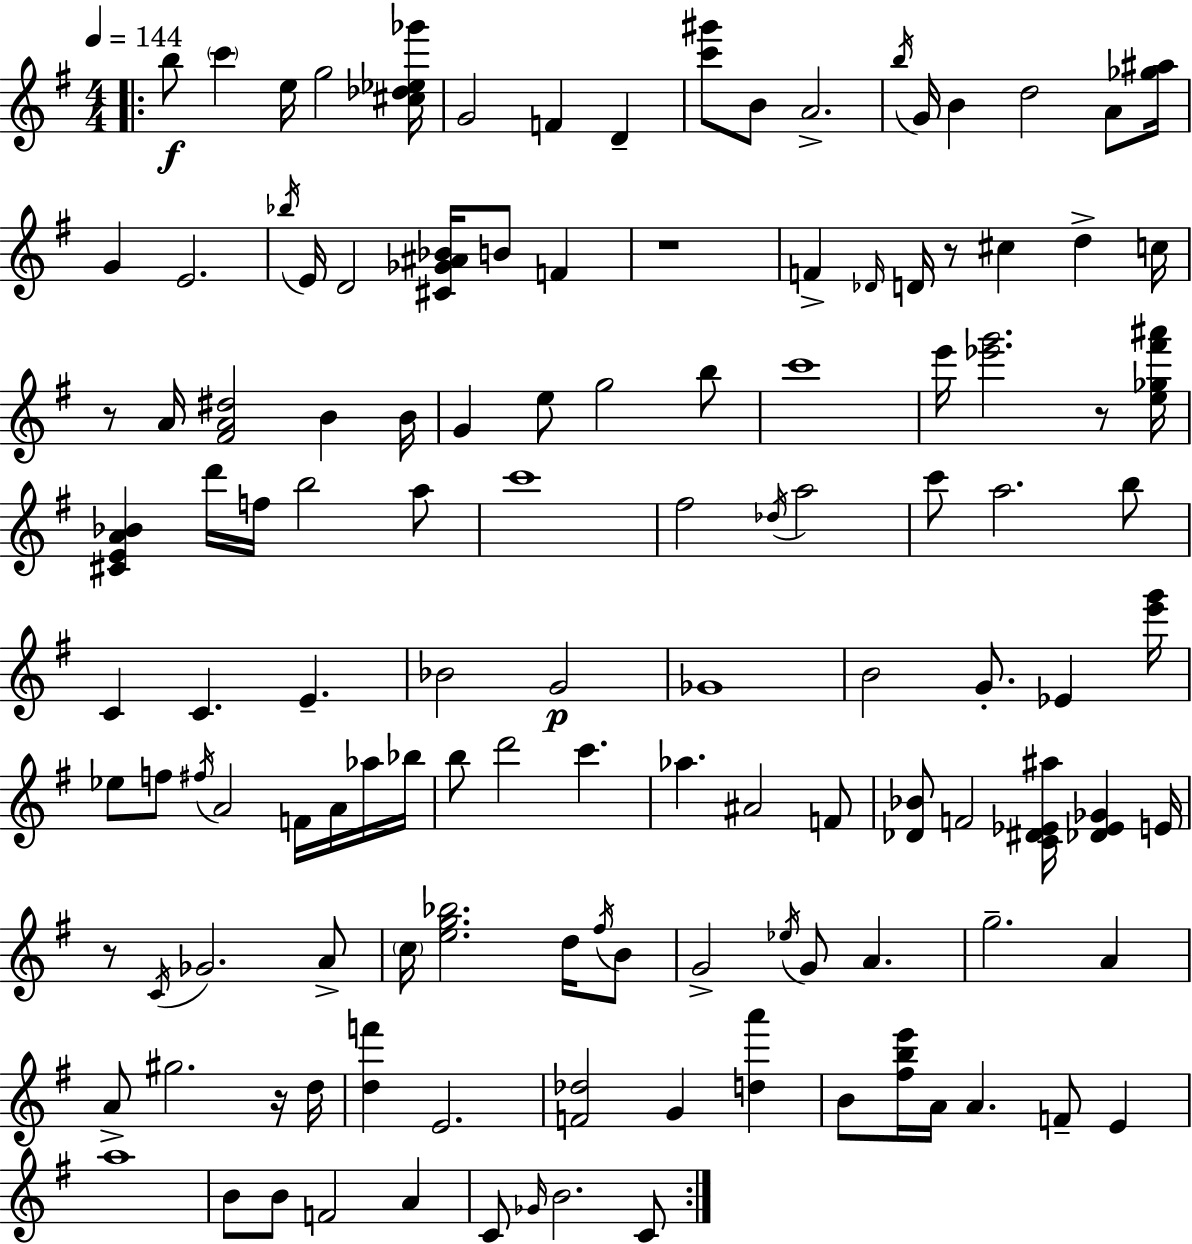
X:1
T:
M:4/4
L:1/8
Q:1/4=144
K:Em
|: !f!b c'2 e/2 g4 [^c_d_e_g']/2 | G4 =F2 !tenuto!D2 | [c'^g'] B !accent!A6 | {/b/2} G/2 B2 d4 A [_g^a]/2 |
G2 E6 | {/_b/2} E/2 D4 [^C_G^A_B]/2 =B =F2 | z8 | !accent!=F2 {_D/2} =D/2 z ^c2 !accent!=d2 =c/2 |
z A/2 [FA^d]4 B2 B/2 | G2 e g4 b | c'8 | e'/2 [_e'g']6 z [=e_gf'^a']/2 |
[^CEA_B]2 d'/2 =f/2 =b4 a | c'8 | f4 {/_d/2} a4 | c' a6 b |
C2 C3 !tenuto!E3 | _B4 !p!G4 | _G8 | B4 .G3/2 _E2 [=e'g']/2 |
_e =f {/^f/2} A4 =F/2 A/2 _a/2 _b/2 | b d'4 c'3 | _a3 ^A4 =F | [_D_B] =F4 [C^D_E^a]/2 [_D_E_G]2 =E/2 |
z {/C/2} _G6 !accent!A | c/2 [eg_b]6 d/2 {/f/2} =B | !accent!G4 {/_e/2} G A3 | !tenuto!g6 A2 |
!accent!A ^g6 z/2 d/2 | [d=f']2 E6 | [=F_d]4 G2 [=da']2 | B [fbe']/2 A/2 A3 !tenuto!=F E2 |
a8 | B B =F4 A2 | C {_G/2} B6 C :|